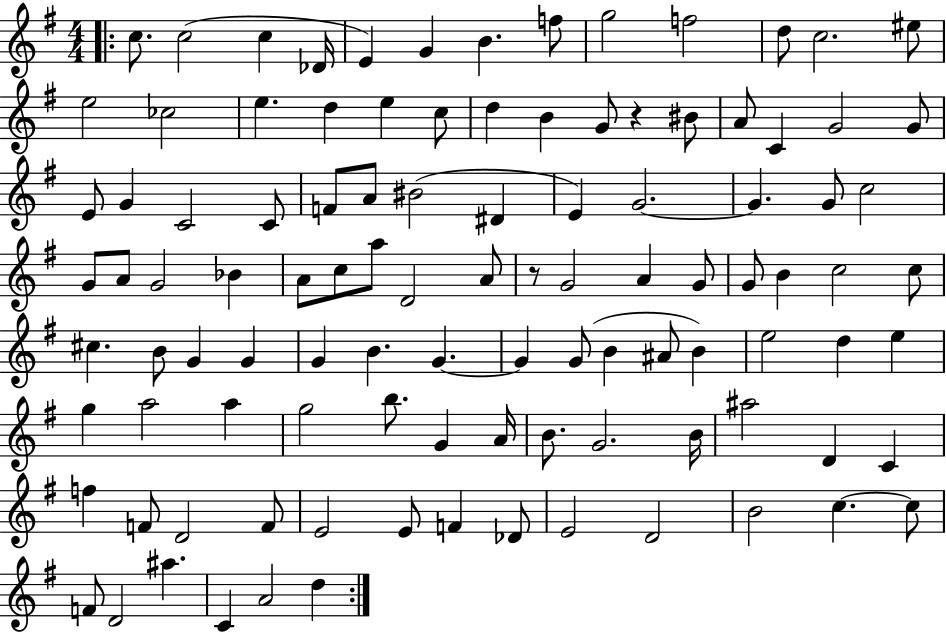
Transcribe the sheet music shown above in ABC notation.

X:1
T:
M:4/4
L:1/8
K:G
|: c3/2 (c4 c2 _D/2 | E2) G2 B3 =f | g4 =f4 | d c6 ^e |
e4 _c4 | e3 d2 e2 c | d2 B2 G z2 ^B | A C2 G4 G |
E G2 C4 C | =F A (^B4 ^D2 | E2) G6- | G3 G c4 |
G A G4 _B2 | A c a D4 A | z G4 A2 G | G B2 c4 c |
^c3 B G2 G2 | G2 B3 G3- | G2 (G B2 ^A B2) | e4 d2 e2 |
g2 a4 a2 | g4 b3/2 G2 A/2 | B3/2 G6 B/2 | ^a4 D2 C2 |
=f2 =F D4 =F | E4 E =F2 _D | E4 D4 | B4 c3- c |
=F D4 ^a3 | C2 A4 d2 :|